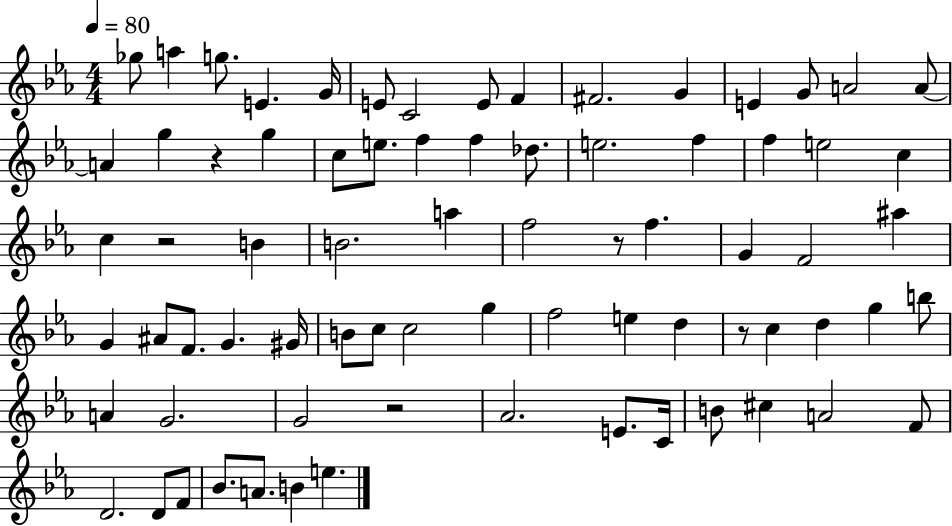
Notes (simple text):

Gb5/e A5/q G5/e. E4/q. G4/s E4/e C4/h E4/e F4/q F#4/h. G4/q E4/q G4/e A4/h A4/e A4/q G5/q R/q G5/q C5/e E5/e. F5/q F5/q Db5/e. E5/h. F5/q F5/q E5/h C5/q C5/q R/h B4/q B4/h. A5/q F5/h R/e F5/q. G4/q F4/h A#5/q G4/q A#4/e F4/e. G4/q. G#4/s B4/e C5/e C5/h G5/q F5/h E5/q D5/q R/e C5/q D5/q G5/q B5/e A4/q G4/h. G4/h R/h Ab4/h. E4/e. C4/s B4/e C#5/q A4/h F4/e D4/h. D4/e F4/e Bb4/e. A4/e. B4/q E5/q.